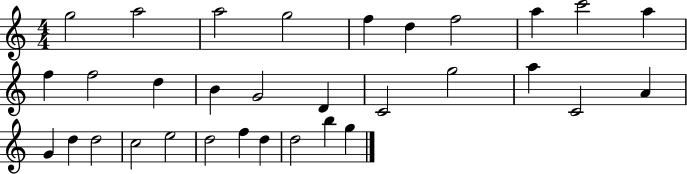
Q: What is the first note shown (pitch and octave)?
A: G5